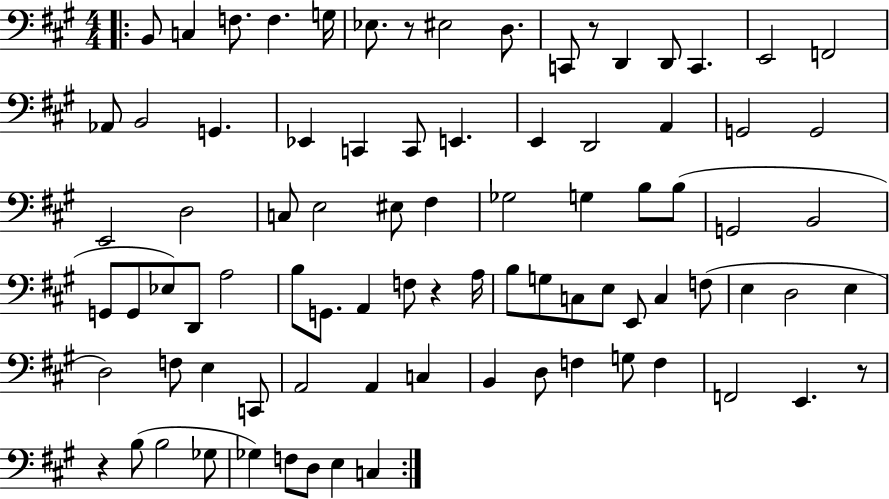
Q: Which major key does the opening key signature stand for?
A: A major